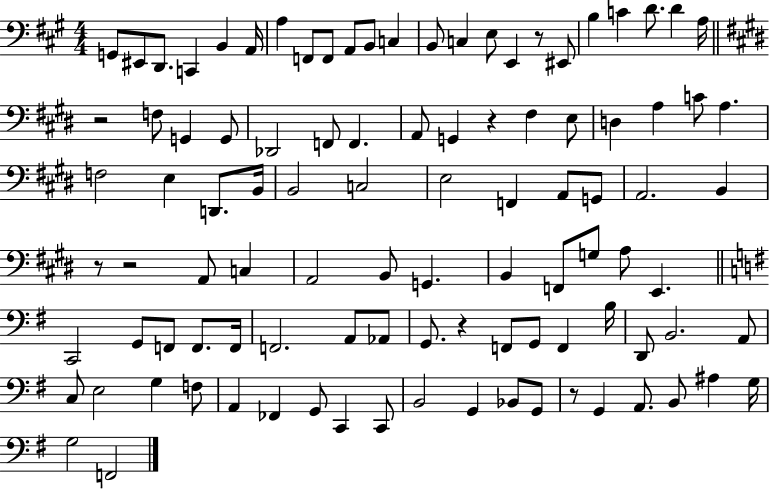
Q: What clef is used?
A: bass